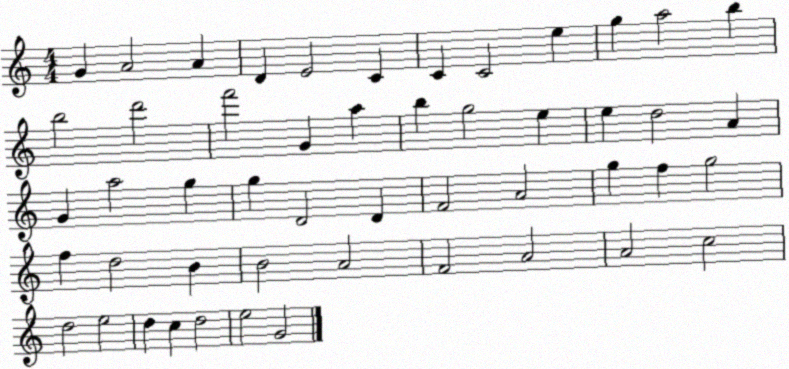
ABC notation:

X:1
T:
M:4/4
L:1/8
K:C
G2 A4 A2 | D2 E4 C2 | C2 C4 e2 | g2 a4 b2 |
b4 d'4 | f'4 G2 a2 | b2 g4 e2 | e2 d4 A2 |
G2 a4 g2 | g2 D4 D2 | F4 A4 | g2 f2 g4 |
f2 d4 B2 | B4 A4 | F4 A4 | A4 c4 |
d4 e4 | d2 c2 d4 | e4 G4 |]